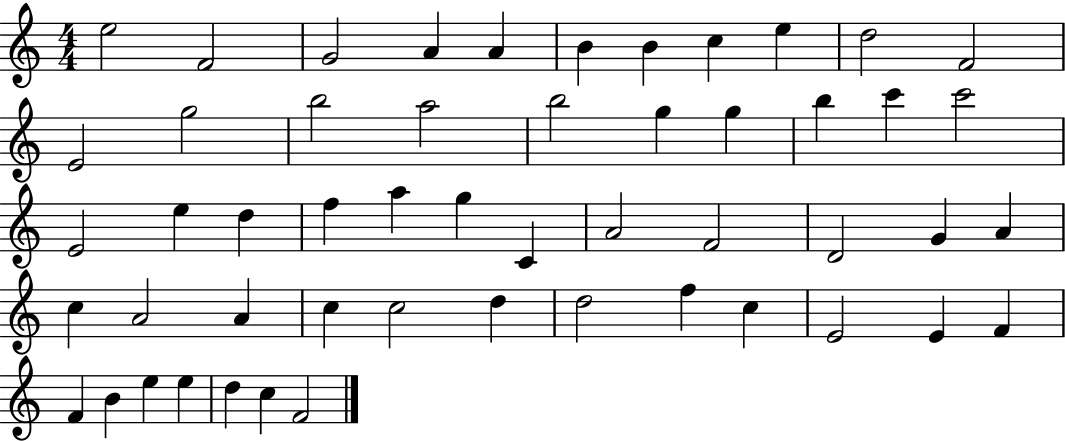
X:1
T:
M:4/4
L:1/8
K:C
e4 F4 | G4 A2 A2 | B2 B2 c2 e2 | d4 F4 |
E4 g4 | b4 a4 | b4 g2 g2 | b2 c'2 c'4 |
E4 e2 d2 | f2 a2 g2 C2 | A4 F4 | D4 G2 A2 |
c2 A4 A2 | c2 c4 d2 | d4 f2 c2 | E4 E2 F2 |
F2 B2 e2 e2 | d2 c2 F4 |]